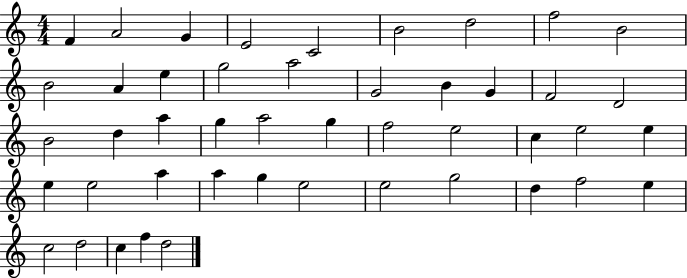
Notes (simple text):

F4/q A4/h G4/q E4/h C4/h B4/h D5/h F5/h B4/h B4/h A4/q E5/q G5/h A5/h G4/h B4/q G4/q F4/h D4/h B4/h D5/q A5/q G5/q A5/h G5/q F5/h E5/h C5/q E5/h E5/q E5/q E5/h A5/q A5/q G5/q E5/h E5/h G5/h D5/q F5/h E5/q C5/h D5/h C5/q F5/q D5/h